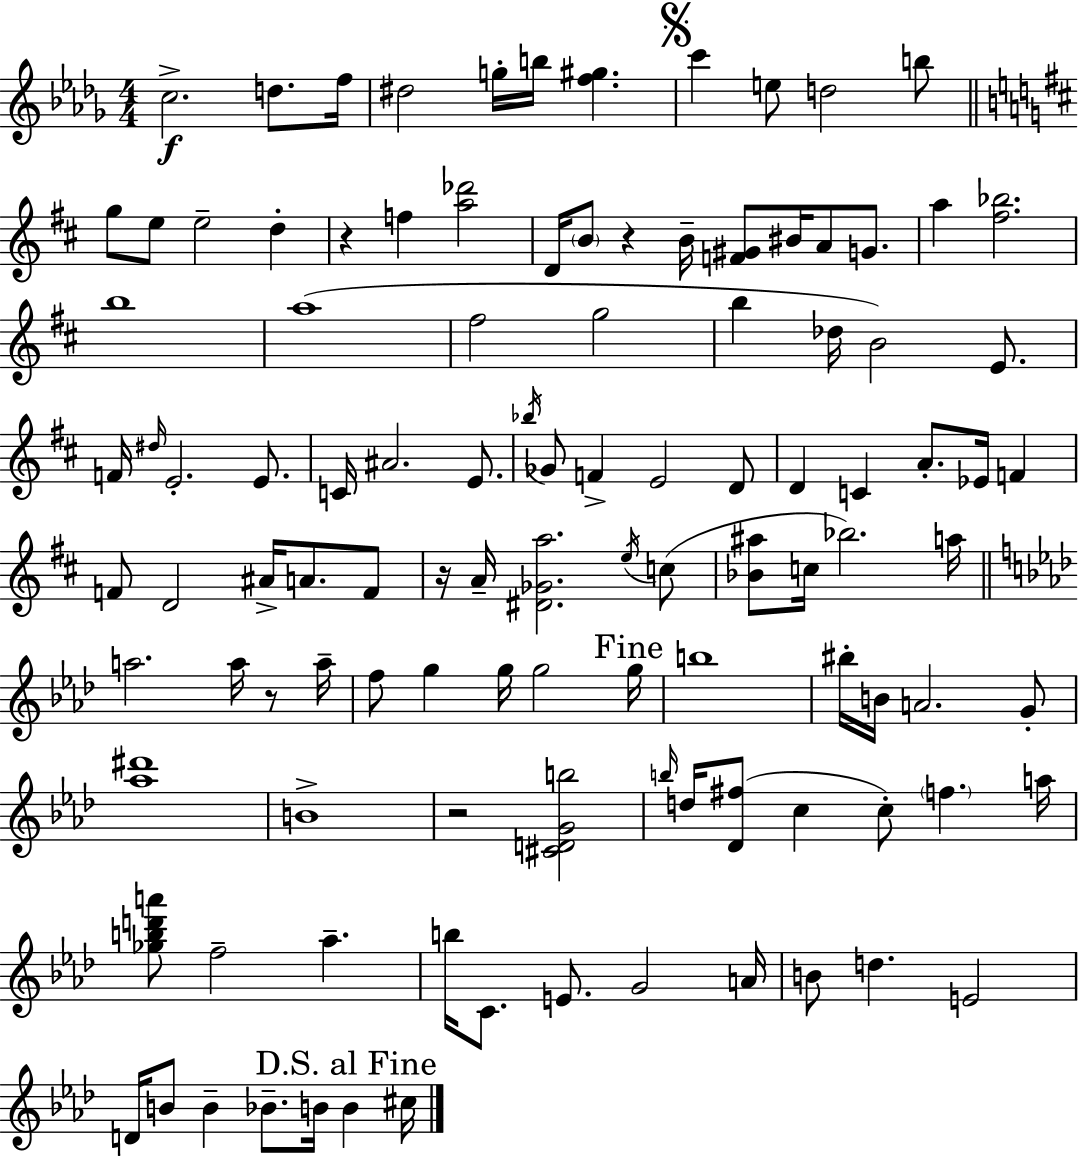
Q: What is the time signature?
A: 4/4